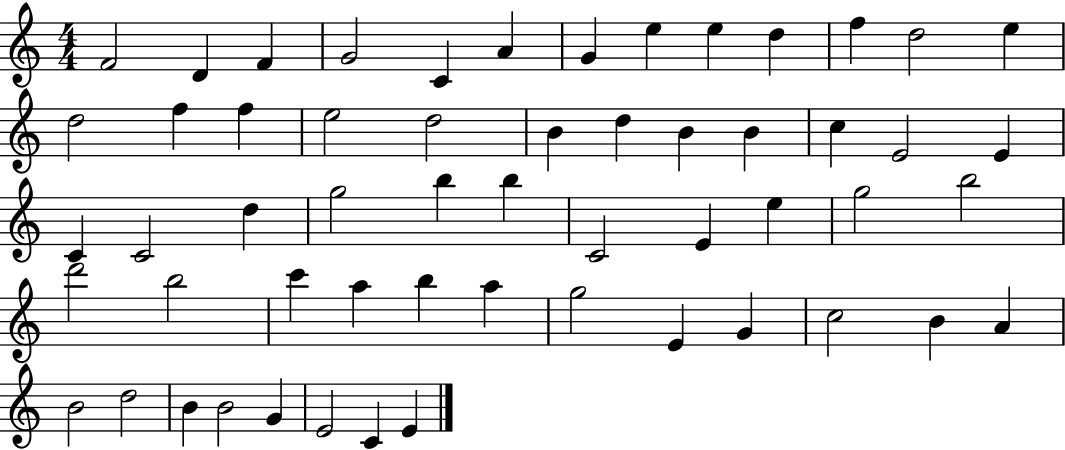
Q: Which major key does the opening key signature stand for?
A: C major